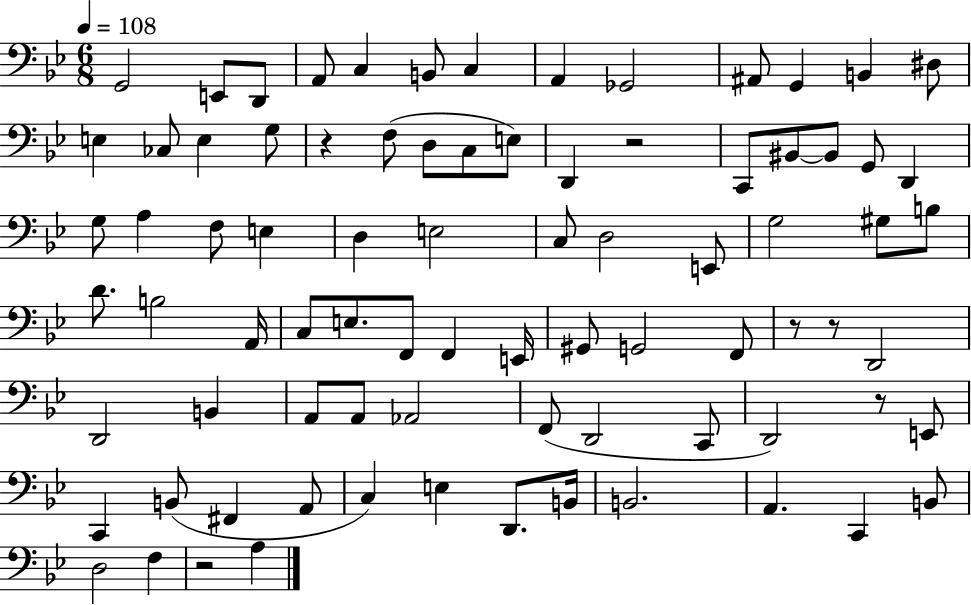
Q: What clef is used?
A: bass